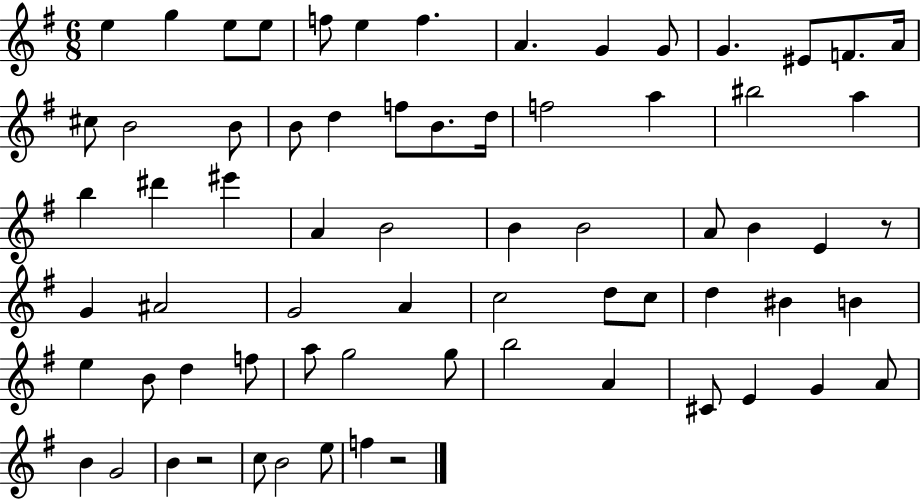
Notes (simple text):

E5/q G5/q E5/e E5/e F5/e E5/q F5/q. A4/q. G4/q G4/e G4/q. E#4/e F4/e. A4/s C#5/e B4/h B4/e B4/e D5/q F5/e B4/e. D5/s F5/h A5/q B#5/h A5/q B5/q D#6/q E#6/q A4/q B4/h B4/q B4/h A4/e B4/q E4/q R/e G4/q A#4/h G4/h A4/q C5/h D5/e C5/e D5/q B#4/q B4/q E5/q B4/e D5/q F5/e A5/e G5/h G5/e B5/h A4/q C#4/e E4/q G4/q A4/e B4/q G4/h B4/q R/h C5/e B4/h E5/e F5/q R/h